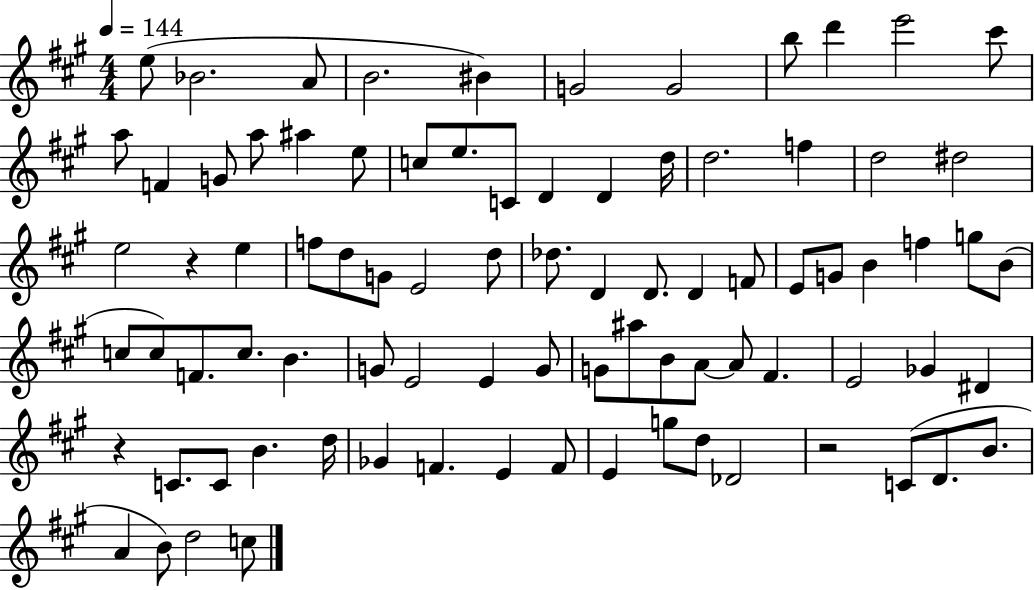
E5/e Bb4/h. A4/e B4/h. B#4/q G4/h G4/h B5/e D6/q E6/h C#6/e A5/e F4/q G4/e A5/e A#5/q E5/e C5/e E5/e. C4/e D4/q D4/q D5/s D5/h. F5/q D5/h D#5/h E5/h R/q E5/q F5/e D5/e G4/e E4/h D5/e Db5/e. D4/q D4/e. D4/q F4/e E4/e G4/e B4/q F5/q G5/e B4/e C5/e C5/e F4/e. C5/e. B4/q. G4/e E4/h E4/q G4/e G4/e A#5/e B4/e A4/e A4/e F#4/q. E4/h Gb4/q D#4/q R/q C4/e. C4/e B4/q. D5/s Gb4/q F4/q. E4/q F4/e E4/q G5/e D5/e Db4/h R/h C4/e D4/e. B4/e. A4/q B4/e D5/h C5/e